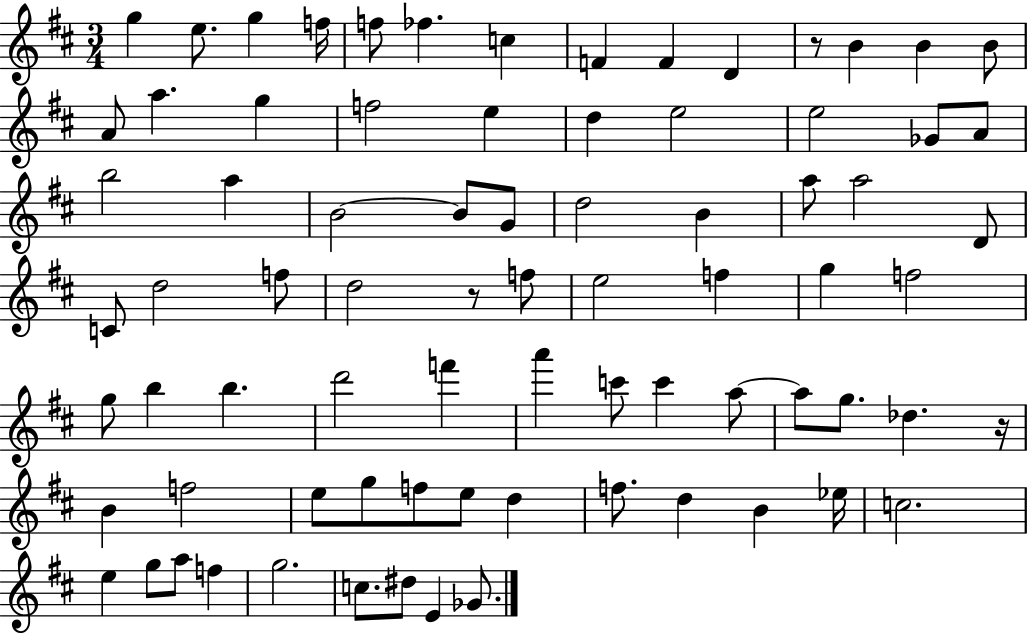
G5/q E5/e. G5/q F5/s F5/e Fb5/q. C5/q F4/q F4/q D4/q R/e B4/q B4/q B4/e A4/e A5/q. G5/q F5/h E5/q D5/q E5/h E5/h Gb4/e A4/e B5/h A5/q B4/h B4/e G4/e D5/h B4/q A5/e A5/h D4/e C4/e D5/h F5/e D5/h R/e F5/e E5/h F5/q G5/q F5/h G5/e B5/q B5/q. D6/h F6/q A6/q C6/e C6/q A5/e A5/e G5/e. Db5/q. R/s B4/q F5/h E5/e G5/e F5/e E5/e D5/q F5/e. D5/q B4/q Eb5/s C5/h. E5/q G5/e A5/e F5/q G5/h. C5/e. D#5/e E4/q Gb4/e.